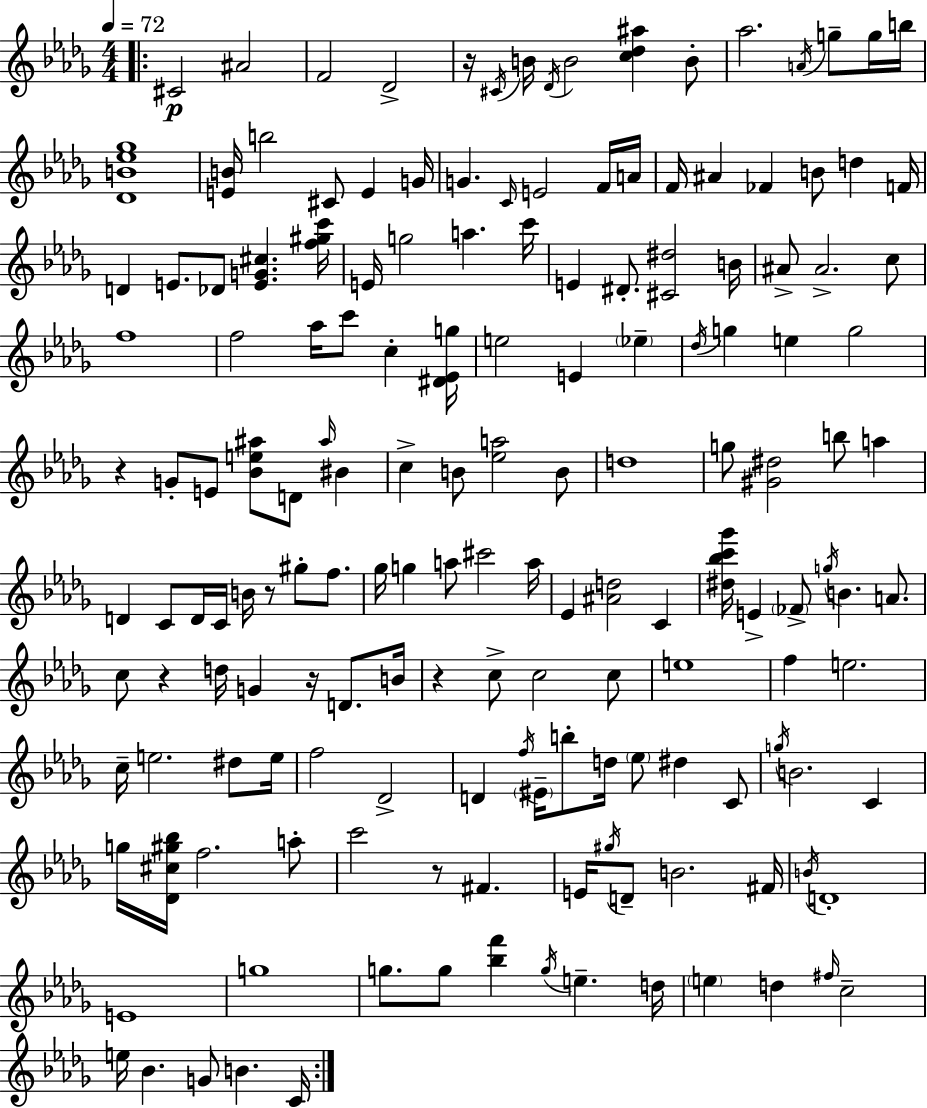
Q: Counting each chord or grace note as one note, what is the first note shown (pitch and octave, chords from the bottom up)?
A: C#4